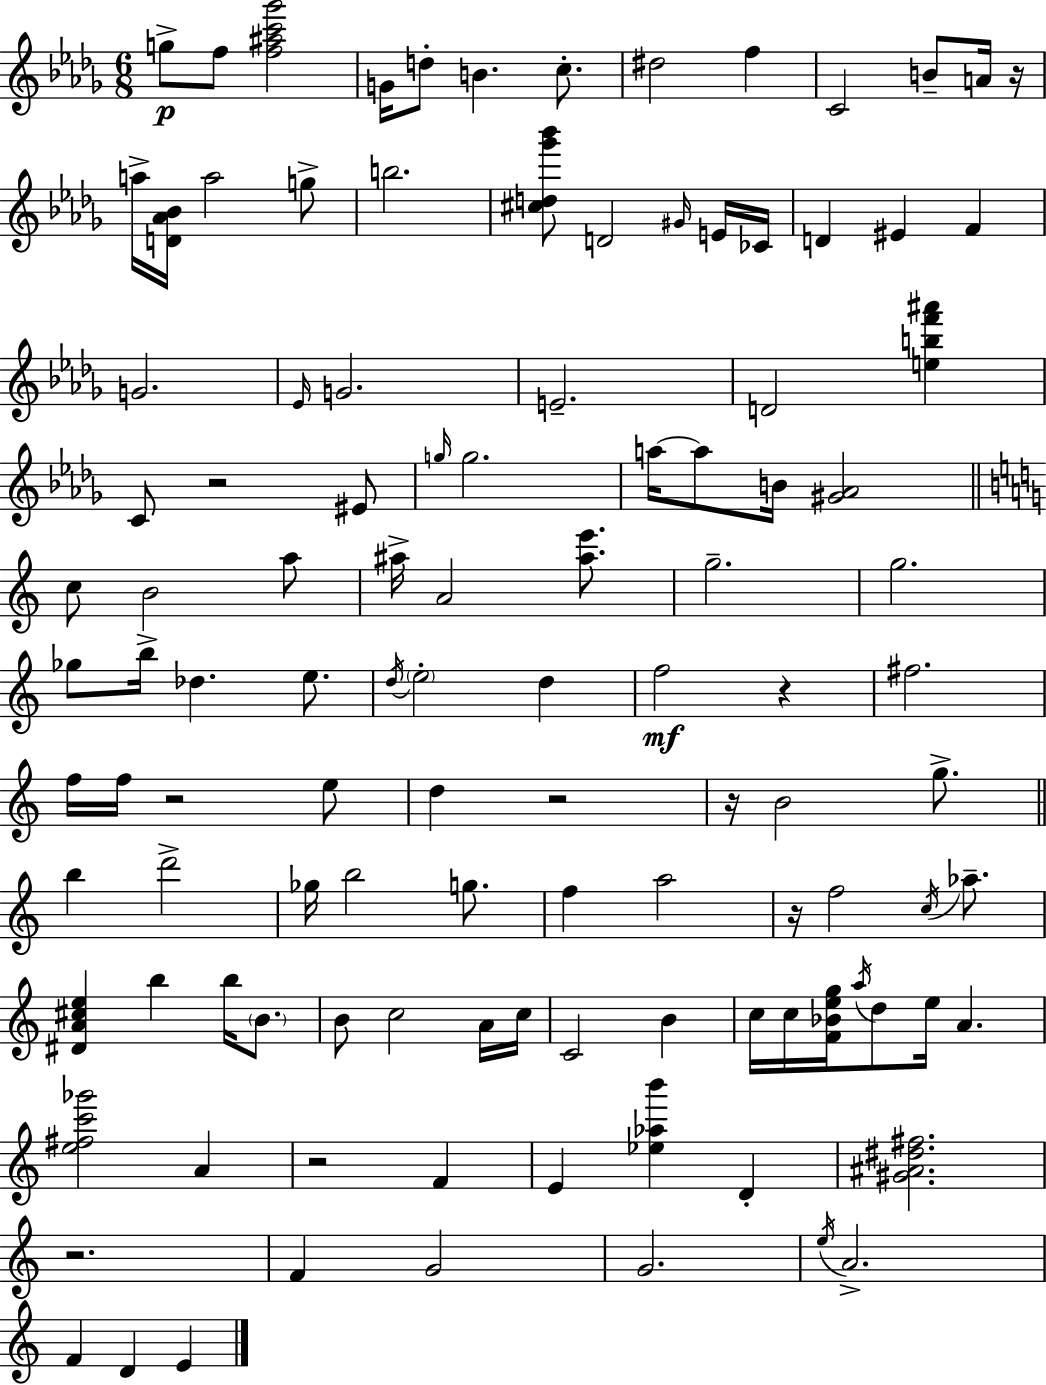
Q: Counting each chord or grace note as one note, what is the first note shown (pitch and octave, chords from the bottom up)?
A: G5